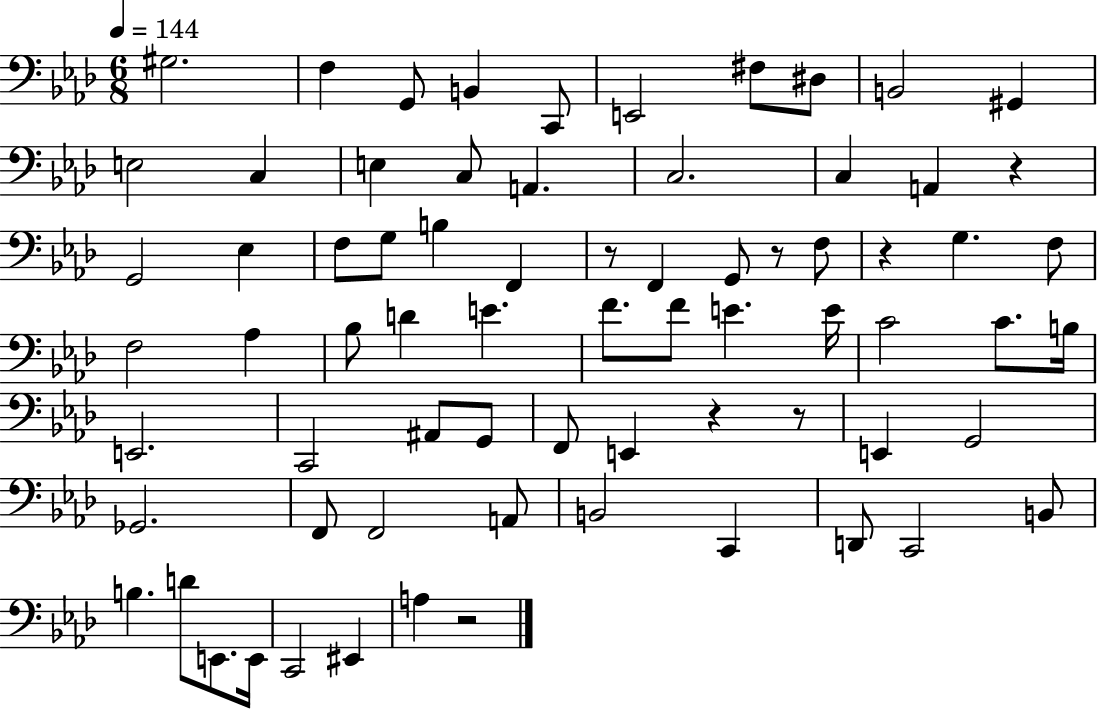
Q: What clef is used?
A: bass